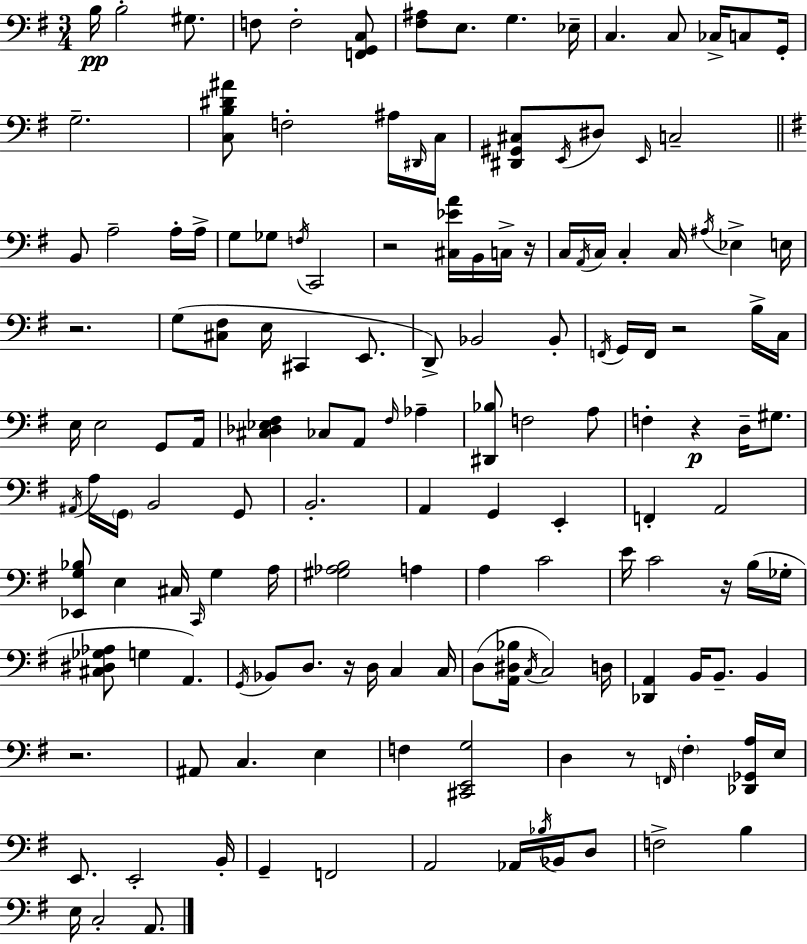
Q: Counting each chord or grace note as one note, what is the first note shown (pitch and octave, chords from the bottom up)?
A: B3